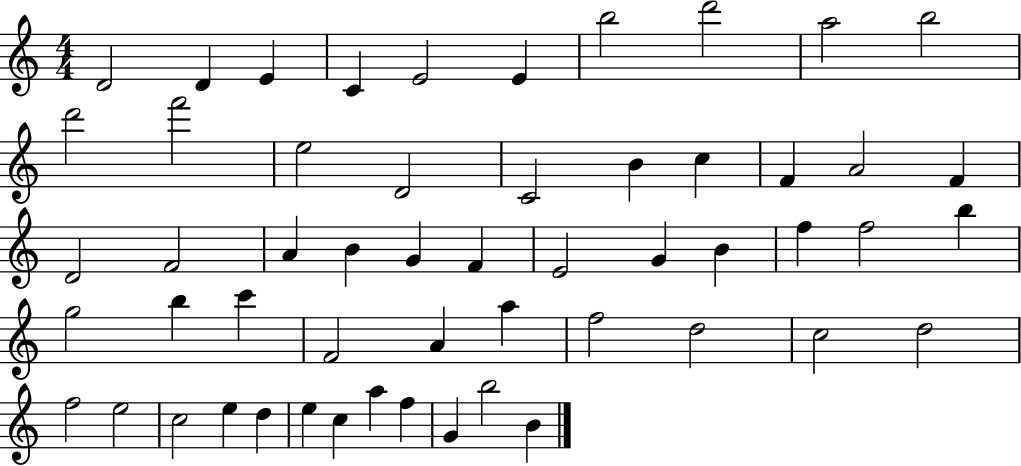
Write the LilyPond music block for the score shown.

{
  \clef treble
  \numericTimeSignature
  \time 4/4
  \key c \major
  d'2 d'4 e'4 | c'4 e'2 e'4 | b''2 d'''2 | a''2 b''2 | \break d'''2 f'''2 | e''2 d'2 | c'2 b'4 c''4 | f'4 a'2 f'4 | \break d'2 f'2 | a'4 b'4 g'4 f'4 | e'2 g'4 b'4 | f''4 f''2 b''4 | \break g''2 b''4 c'''4 | f'2 a'4 a''4 | f''2 d''2 | c''2 d''2 | \break f''2 e''2 | c''2 e''4 d''4 | e''4 c''4 a''4 f''4 | g'4 b''2 b'4 | \break \bar "|."
}